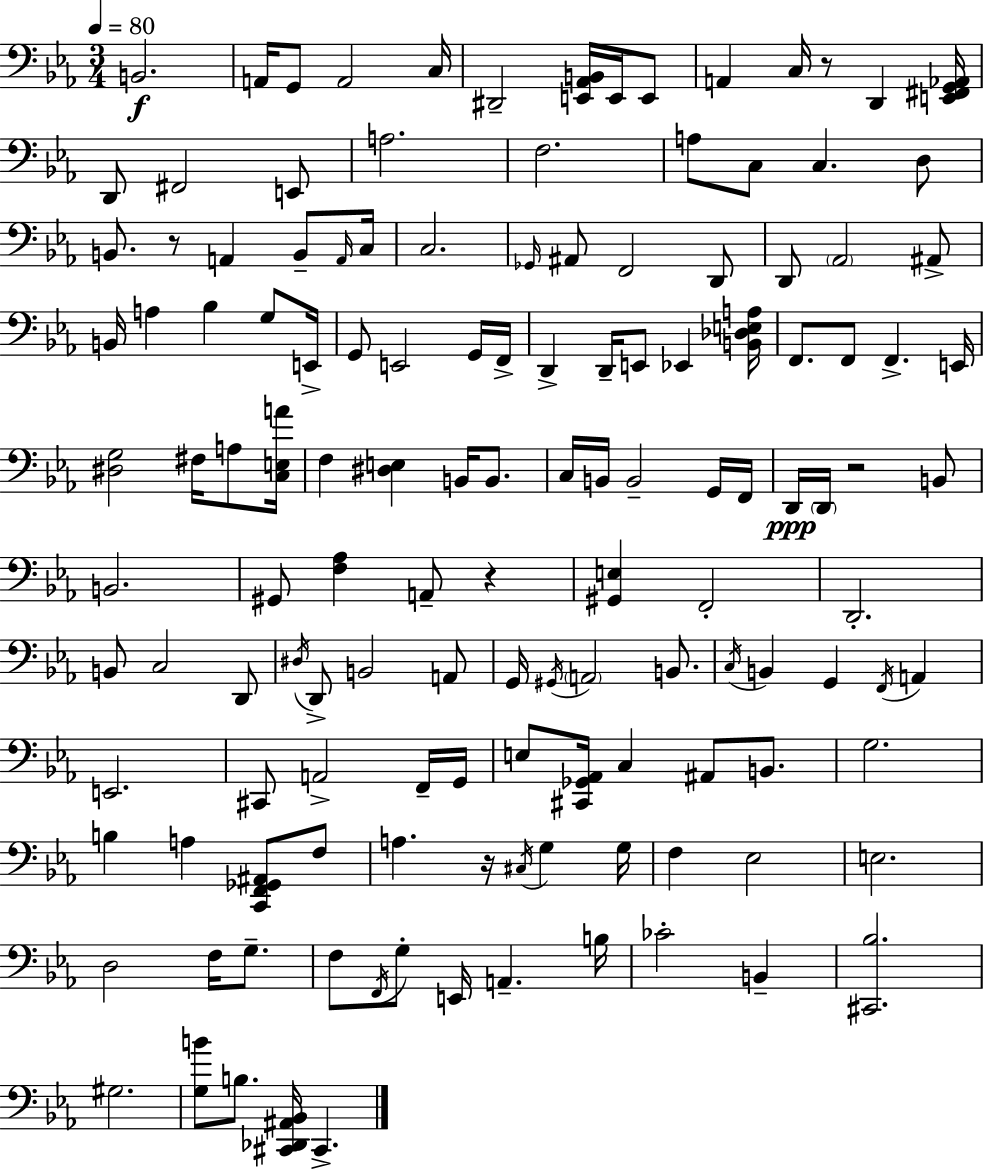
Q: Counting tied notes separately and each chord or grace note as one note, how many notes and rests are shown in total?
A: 136